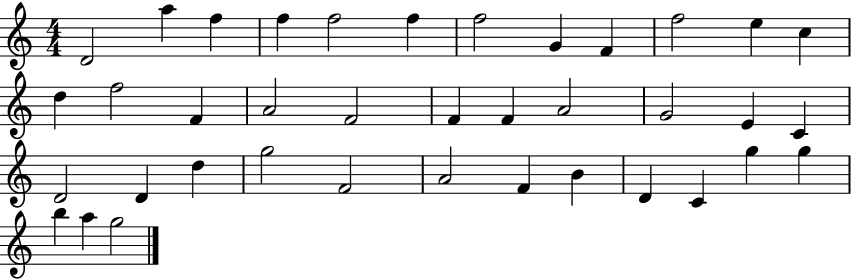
{
  \clef treble
  \numericTimeSignature
  \time 4/4
  \key c \major
  d'2 a''4 f''4 | f''4 f''2 f''4 | f''2 g'4 f'4 | f''2 e''4 c''4 | \break d''4 f''2 f'4 | a'2 f'2 | f'4 f'4 a'2 | g'2 e'4 c'4 | \break d'2 d'4 d''4 | g''2 f'2 | a'2 f'4 b'4 | d'4 c'4 g''4 g''4 | \break b''4 a''4 g''2 | \bar "|."
}